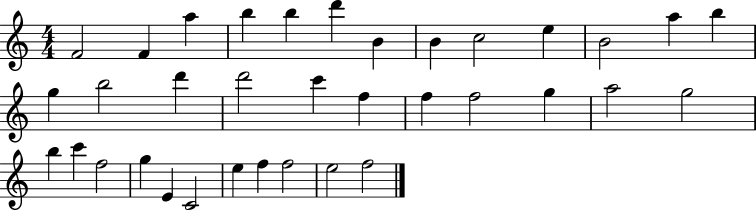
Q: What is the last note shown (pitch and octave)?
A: F5